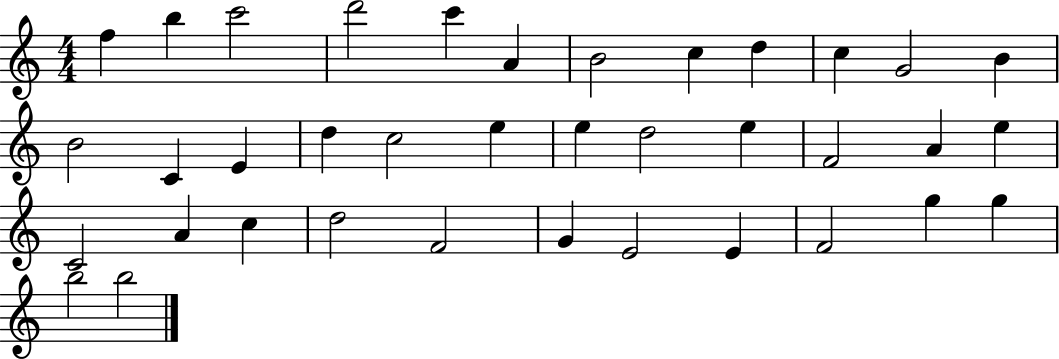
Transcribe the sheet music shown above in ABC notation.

X:1
T:
M:4/4
L:1/8
K:C
f2 b2 c'4 | d'4 c'2 A2 | B4 c2 d2 | c2 G4 B2 |
B4 C2 E2 | d2 c4 e2 | e2 d4 e2 | F4 A2 e2 |
C4 A2 c2 | d4 F4 | G2 E4 E2 | F4 g2 g2 |
b4 b4 |]